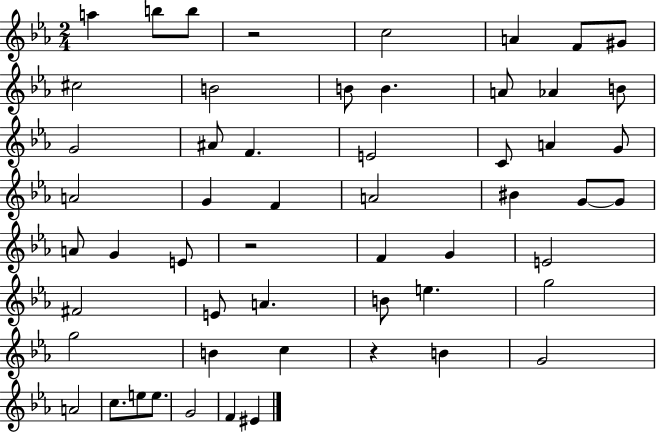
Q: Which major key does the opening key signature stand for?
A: Eb major